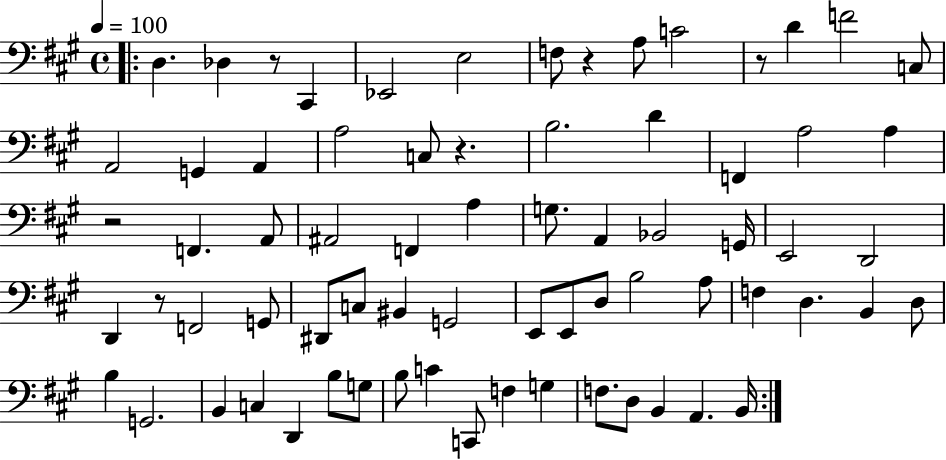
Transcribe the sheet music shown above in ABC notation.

X:1
T:
M:C
L:1/8
Q:1/4=100
K:A clef=bass
|: D,3 _D,2 z C,,2 | _E,,4 =E,4 | =F, z2 A, =C4 | z D2 =F4 =C, |
A,,4 =G,,2 A,,2 | A,4 =C, z3 | B,6 D2 | =F,,2 A,4 A,2 |
z4 =F,,3 A,, | ^A,,4 =F,,2 =A,2 | =G,3/2 A,,2 _B,,4 =G,,/2 | E,,4 D,,4 |
D,,2 z =F,,4 =G,, | ^D,, =C, ^B,,2 =G,,4 | E,, E,, D, B,4 A, | =F,2 D,3 B,,2 D, |
B,2 =G,,6 | B,,2 =C,2 D,,2 B, =G, | B, =C2 =C,, =F,2 =G,2 | =F,3/2 D, B,,2 A,,3 B,,/2 :|